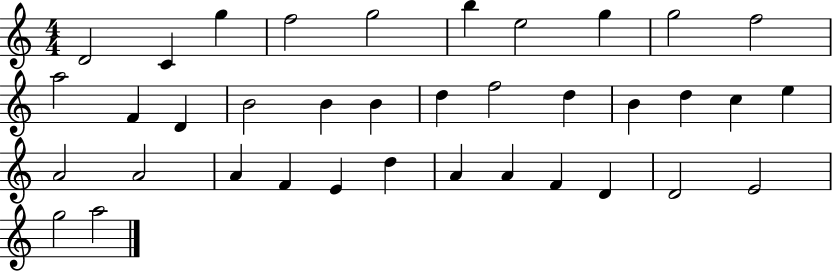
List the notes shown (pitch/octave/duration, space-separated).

D4/h C4/q G5/q F5/h G5/h B5/q E5/h G5/q G5/h F5/h A5/h F4/q D4/q B4/h B4/q B4/q D5/q F5/h D5/q B4/q D5/q C5/q E5/q A4/h A4/h A4/q F4/q E4/q D5/q A4/q A4/q F4/q D4/q D4/h E4/h G5/h A5/h